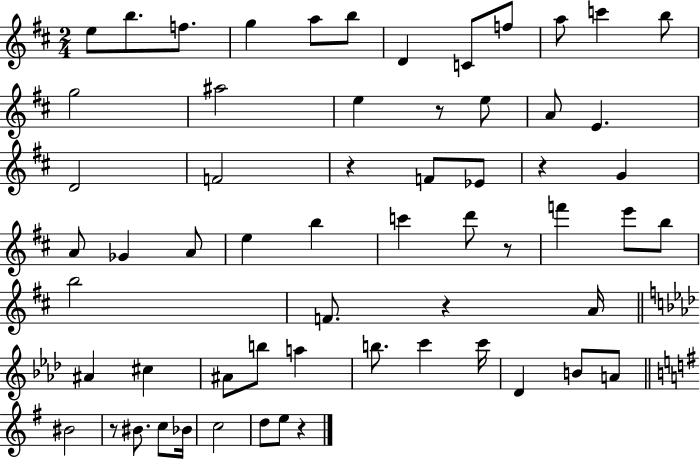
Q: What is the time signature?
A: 2/4